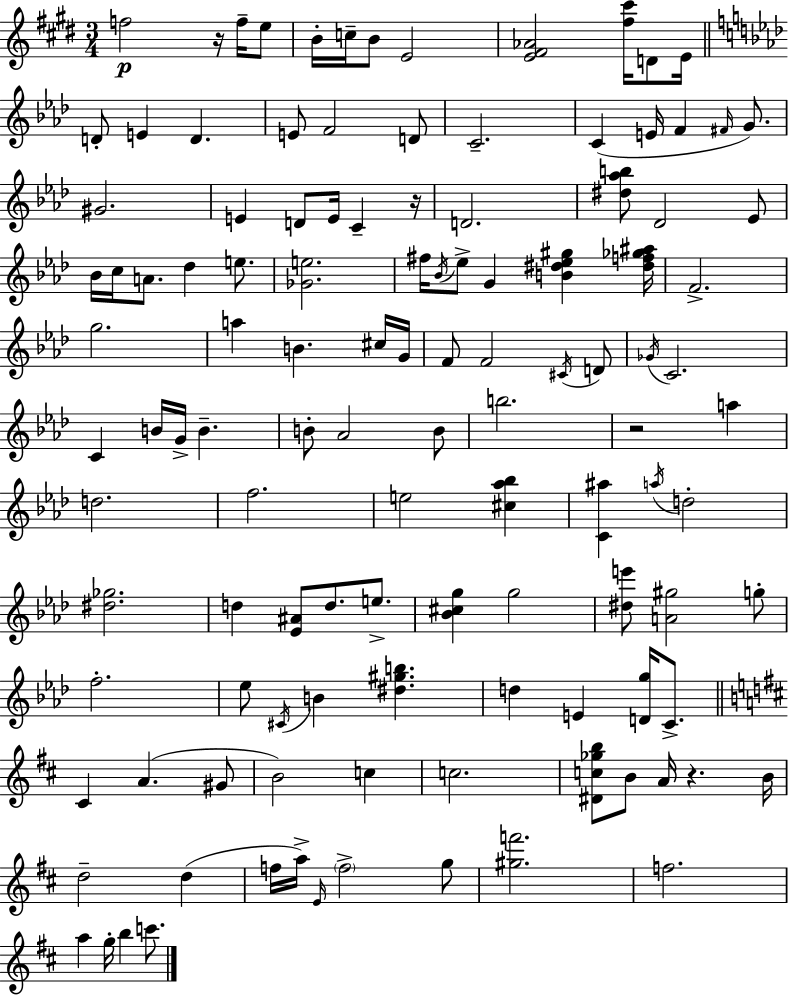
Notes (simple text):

F5/h R/s F5/s E5/e B4/s C5/s B4/e E4/h [E4,F#4,Ab4]/h [F#5,C#6]/s D4/e E4/s D4/e E4/q D4/q. E4/e F4/h D4/e C4/h. C4/q E4/s F4/q {F#4/s} G4/e. G#4/h. E4/q D4/e E4/s C4/q R/s D4/h. [D#5,Ab5,B5]/e Db4/h Eb4/e Bb4/s C5/s A4/e. Db5/q E5/e. [Gb4,E5]/h. F#5/s {Bb4/s} Eb5/e G4/q [B4,D#5,Eb5,G#5]/q [D#5,F5,Gb5,A#5]/s F4/h. G5/h. A5/q B4/q. C#5/s G4/s F4/e F4/h {C#4/s} D4/e {Gb4/s} C4/h. C4/q B4/s G4/s B4/q. B4/e Ab4/h B4/e B5/h. R/h A5/q D5/h. F5/h. E5/h [C#5,Ab5,Bb5]/q [C4,A#5]/q {A5/s} D5/h [D#5,Gb5]/h. D5/q [Eb4,A#4]/e D5/e. E5/e. [Bb4,C#5,G5]/q G5/h [D#5,E6]/e [A4,G#5]/h G5/e F5/h. Eb5/e {C#4/s} B4/q [D#5,G#5,B5]/q. D5/q E4/q [D4,G5]/s C4/e. C#4/q A4/q. G#4/e B4/h C5/q C5/h. [D#4,C5,Gb5,B5]/e B4/e A4/s R/q. B4/s D5/h D5/q F5/s A5/s {E4/s} F5/h G5/e [G#5,F6]/h. F5/h. A5/q G5/s B5/q C6/e.